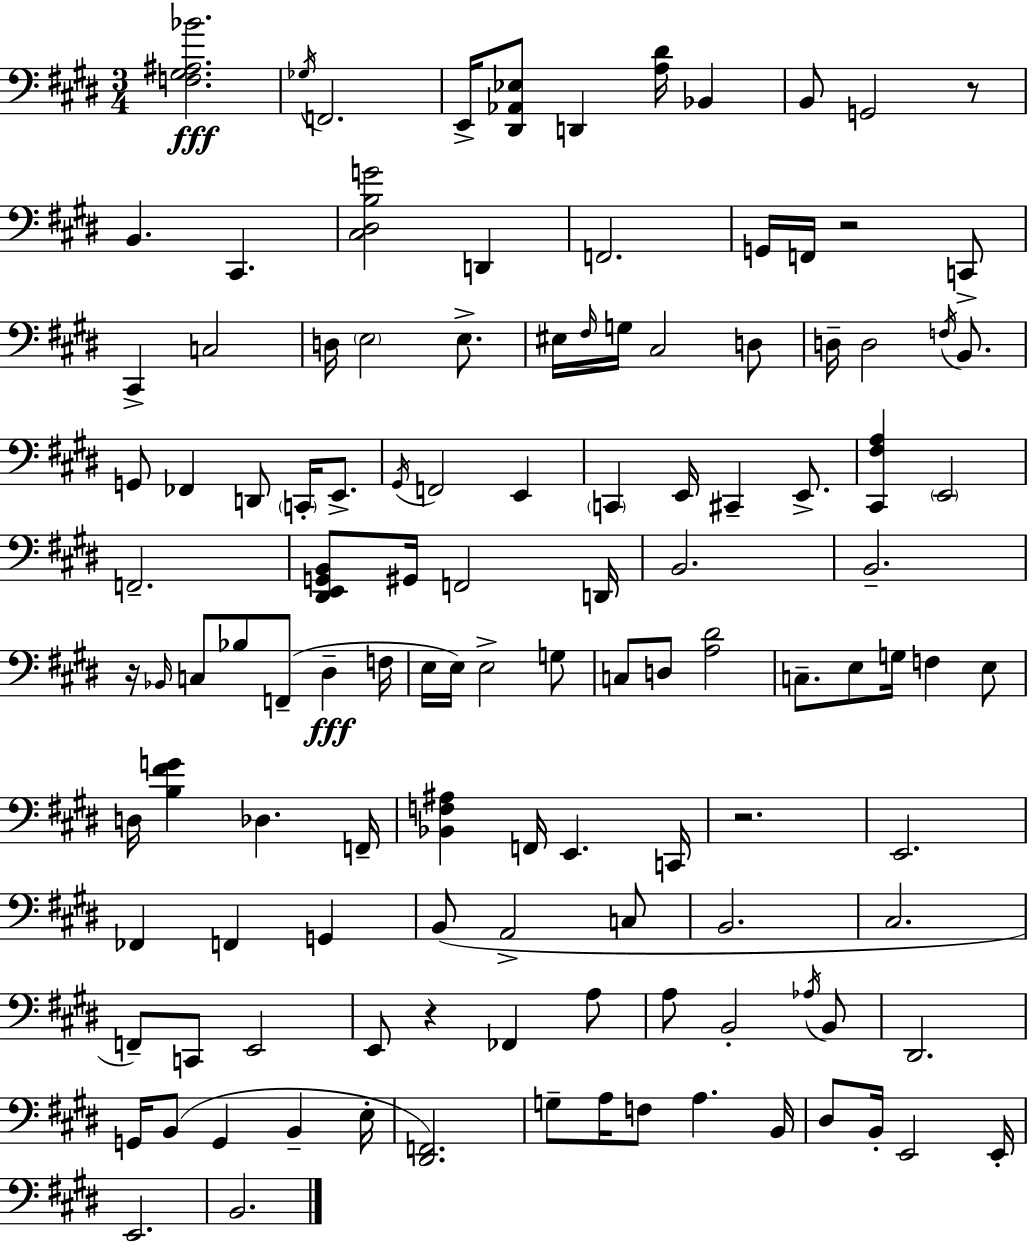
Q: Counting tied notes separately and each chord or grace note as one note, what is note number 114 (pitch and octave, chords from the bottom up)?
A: E2